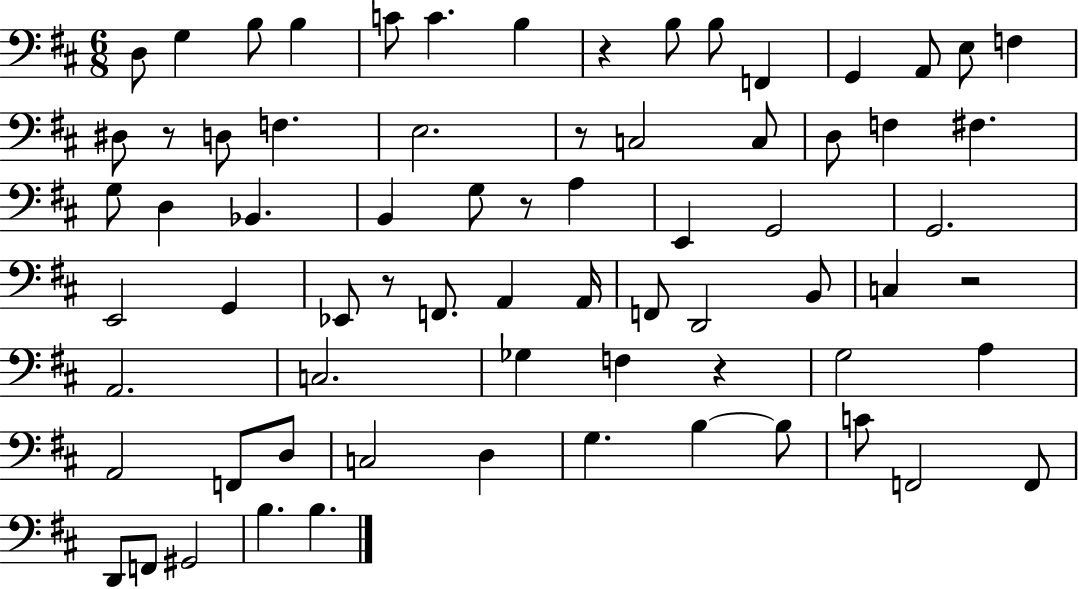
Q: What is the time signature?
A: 6/8